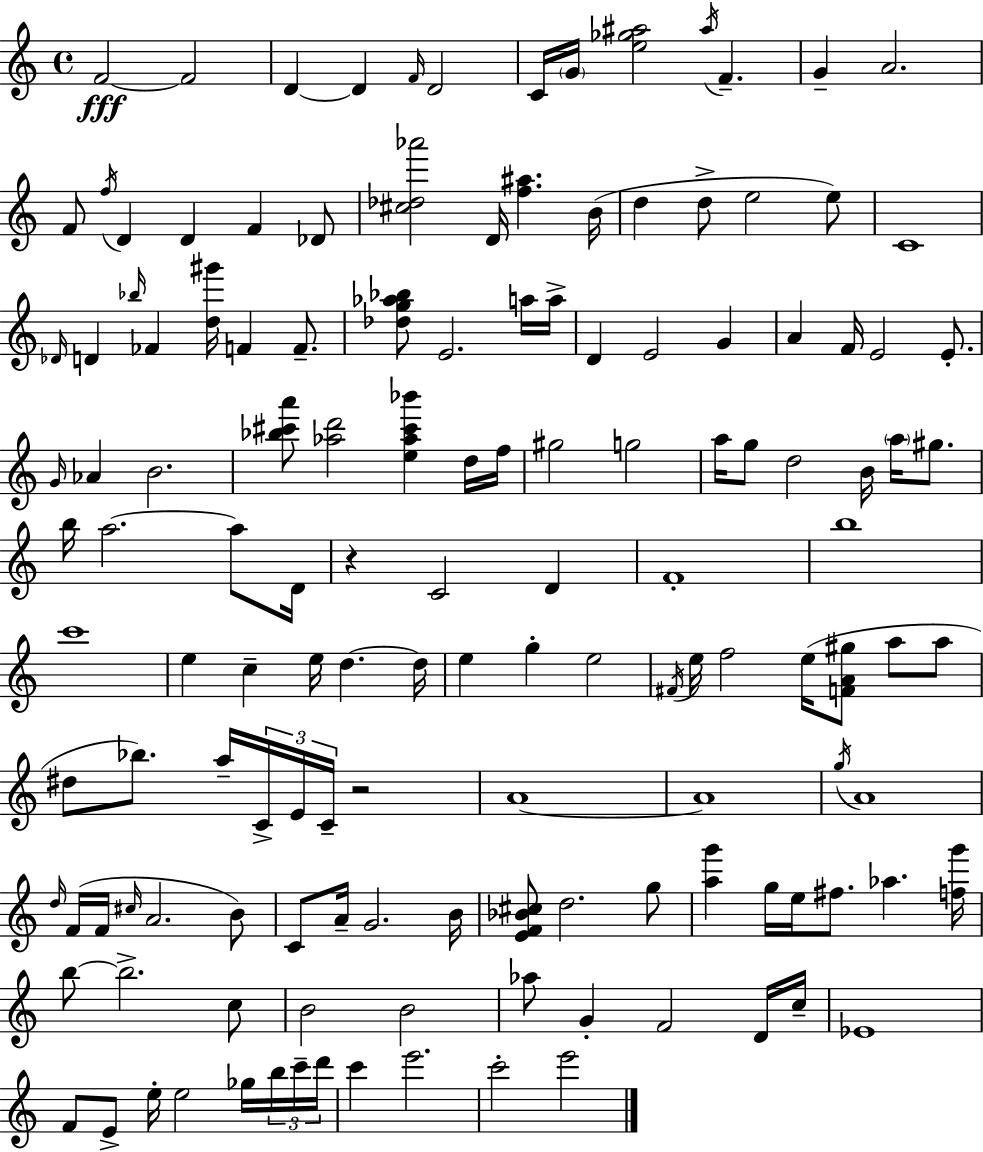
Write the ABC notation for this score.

X:1
T:
M:C
L:1/8
K:C
!fff!F4- F4 | D2- D2 {F/2} D4 | C/2 G/2 [e_g^a]4 {/^a/2} !tenuto!F3 | !tenuto!G2 A6 |
F {/f/2} D2 D2 F2 _D | [^c_d_a']4 =D/2 [f^a]3 (B/2 | d2 !accent!d e4 e) | C8 |
{_D/2} =D2 {_b/2} _F2 [=d^g']/2 =F2 !tenuto!=F3/2 | [_dg_a_b] E6 =a/2 !accent!=a/2 | D2 E4 G2 | A2 F/2 E4 .E3/2 |
{G/2} _A2 B6 | [_b^c'a'] [_ad']4 [e_a^c'_b']2 d/2 f/2 | ^g4 =g4 | a/2 g d4 B/2 a/2 ^g3/2 |
b/2 a6- a D/2 | z2 C4 D2 | .F8 | b8 |
c'8 | e2 !tenuto!c2 e/2 d3- d/2 | e2 .g2 e4 | {/^F/2} e/2 =f4 (e/2 [=FA^g] a a |
^d _b3/2) !tenuto!a/2 (3!accent!C/2 E/2 !tenuto!C/2 z4 | A8- | A8 | {/g/2} A8 |
{d/2} (F/2 F/2 {^c/2} A6 B) | C !tenuto!A/2 G6 B/2 | [EF_B^c] d6 g | [ag']2 g/2 e/2 ^f3/2 _a3 [=fg']/2 |
b- !accent!b6 c | B4 B4 | _a .G2 F4 D/2 !tenuto!c/2 | _E8 |
F !accent!E .e/2 e4 _g/2 (3b/2 !tenuto!c'/2 d'/2 | c'2 e'6 | .c'4 e'4 |]